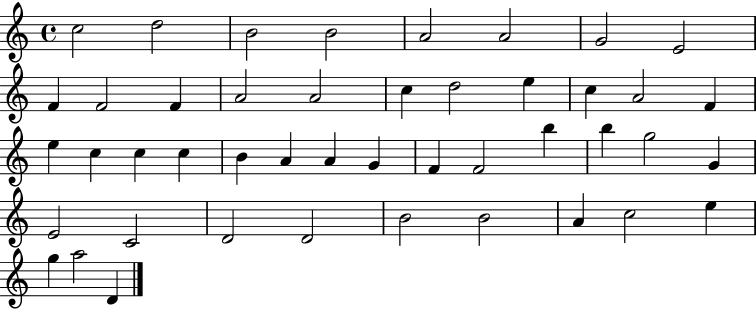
{
  \clef treble
  \time 4/4
  \defaultTimeSignature
  \key c \major
  c''2 d''2 | b'2 b'2 | a'2 a'2 | g'2 e'2 | \break f'4 f'2 f'4 | a'2 a'2 | c''4 d''2 e''4 | c''4 a'2 f'4 | \break e''4 c''4 c''4 c''4 | b'4 a'4 a'4 g'4 | f'4 f'2 b''4 | b''4 g''2 g'4 | \break e'2 c'2 | d'2 d'2 | b'2 b'2 | a'4 c''2 e''4 | \break g''4 a''2 d'4 | \bar "|."
}